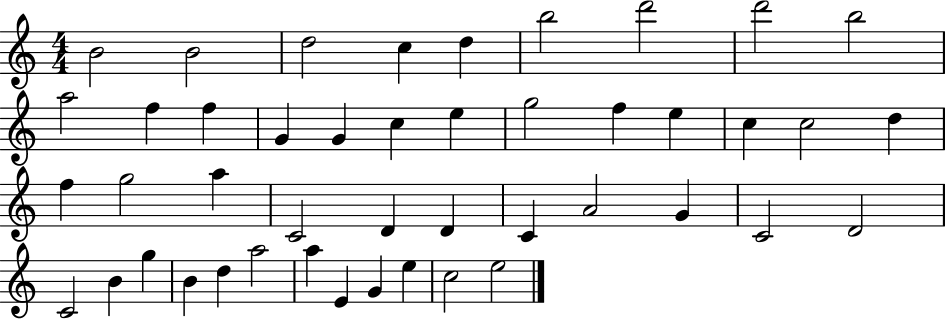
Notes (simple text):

B4/h B4/h D5/h C5/q D5/q B5/h D6/h D6/h B5/h A5/h F5/q F5/q G4/q G4/q C5/q E5/q G5/h F5/q E5/q C5/q C5/h D5/q F5/q G5/h A5/q C4/h D4/q D4/q C4/q A4/h G4/q C4/h D4/h C4/h B4/q G5/q B4/q D5/q A5/h A5/q E4/q G4/q E5/q C5/h E5/h